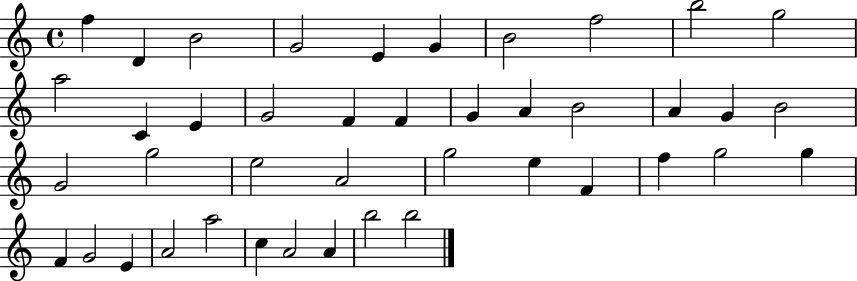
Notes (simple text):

F5/q D4/q B4/h G4/h E4/q G4/q B4/h F5/h B5/h G5/h A5/h C4/q E4/q G4/h F4/q F4/q G4/q A4/q B4/h A4/q G4/q B4/h G4/h G5/h E5/h A4/h G5/h E5/q F4/q F5/q G5/h G5/q F4/q G4/h E4/q A4/h A5/h C5/q A4/h A4/q B5/h B5/h